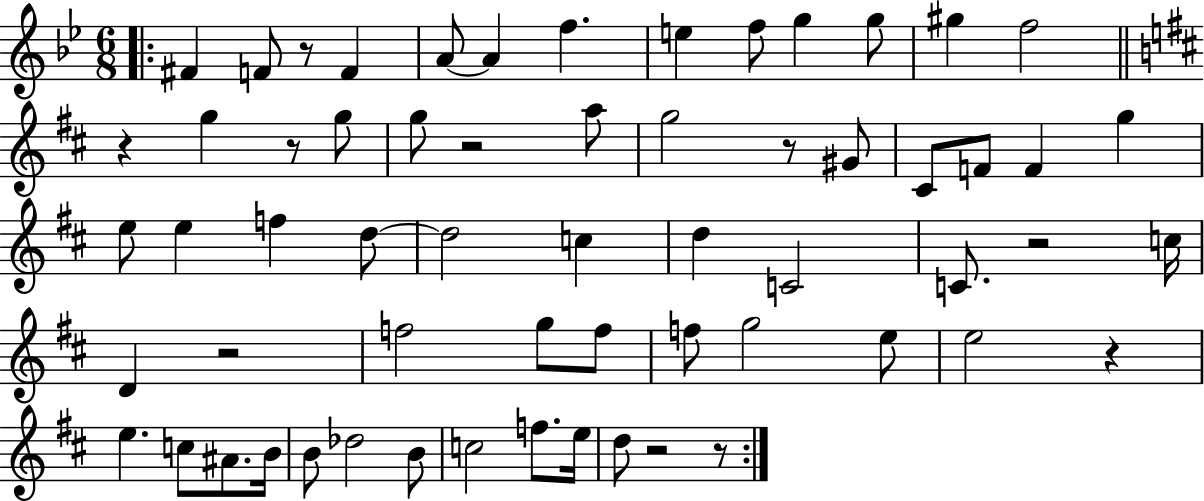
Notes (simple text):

F#4/q F4/e R/e F4/q A4/e A4/q F5/q. E5/q F5/e G5/q G5/e G#5/q F5/h R/q G5/q R/e G5/e G5/e R/h A5/e G5/h R/e G#4/e C#4/e F4/e F4/q G5/q E5/e E5/q F5/q D5/e D5/h C5/q D5/q C4/h C4/e. R/h C5/s D4/q R/h F5/h G5/e F5/e F5/e G5/h E5/e E5/h R/q E5/q. C5/e A#4/e. B4/s B4/e Db5/h B4/e C5/h F5/e. E5/s D5/e R/h R/e